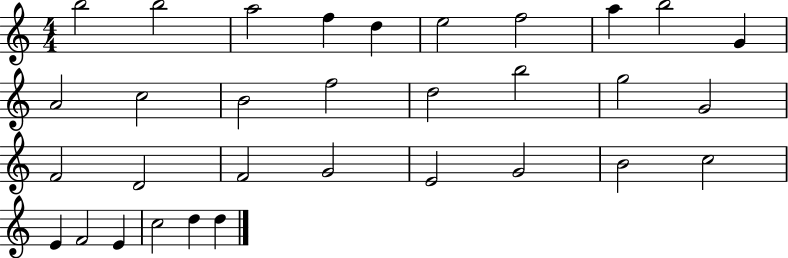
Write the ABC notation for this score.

X:1
T:
M:4/4
L:1/8
K:C
b4 b4 | a4 f2 d2 | e4 f4 | a2 b4 G2 |
A4 c4 | B4 f4 | d4 b4 | g4 G4 |
F4 D4 | F4 G4 | E4 G4 | B4 c4 |
E2 F4 E2 | c4 d2 d2 |]